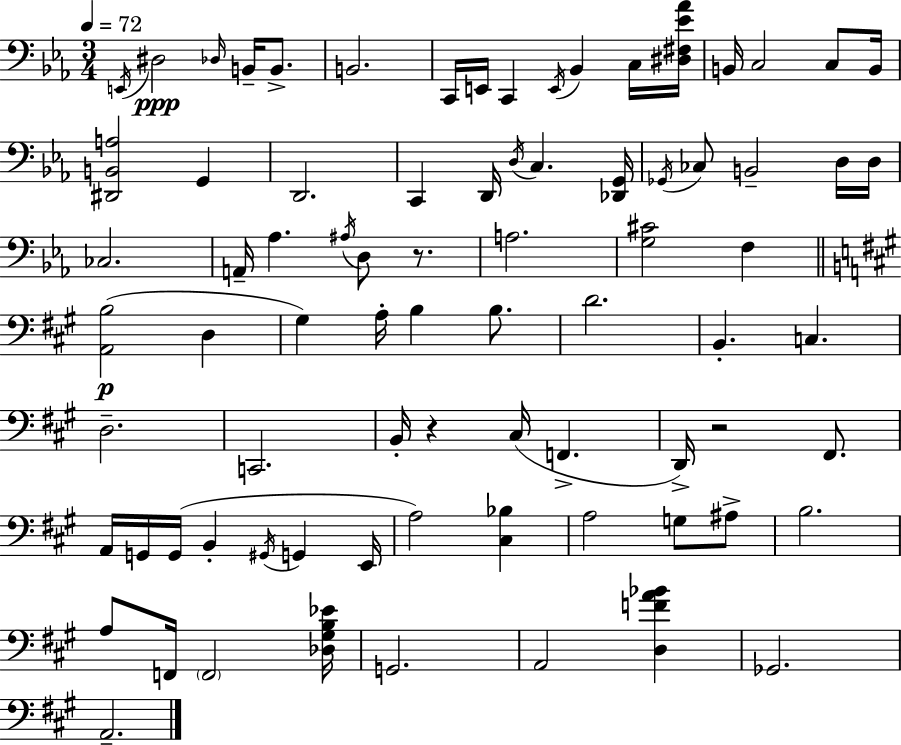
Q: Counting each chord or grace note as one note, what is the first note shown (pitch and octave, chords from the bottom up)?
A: E2